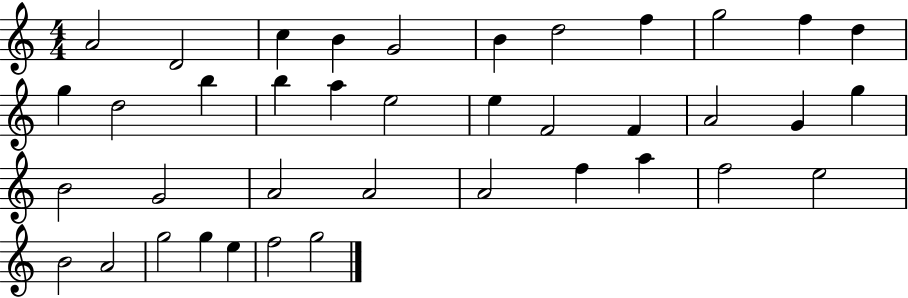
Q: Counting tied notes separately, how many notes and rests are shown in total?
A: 39